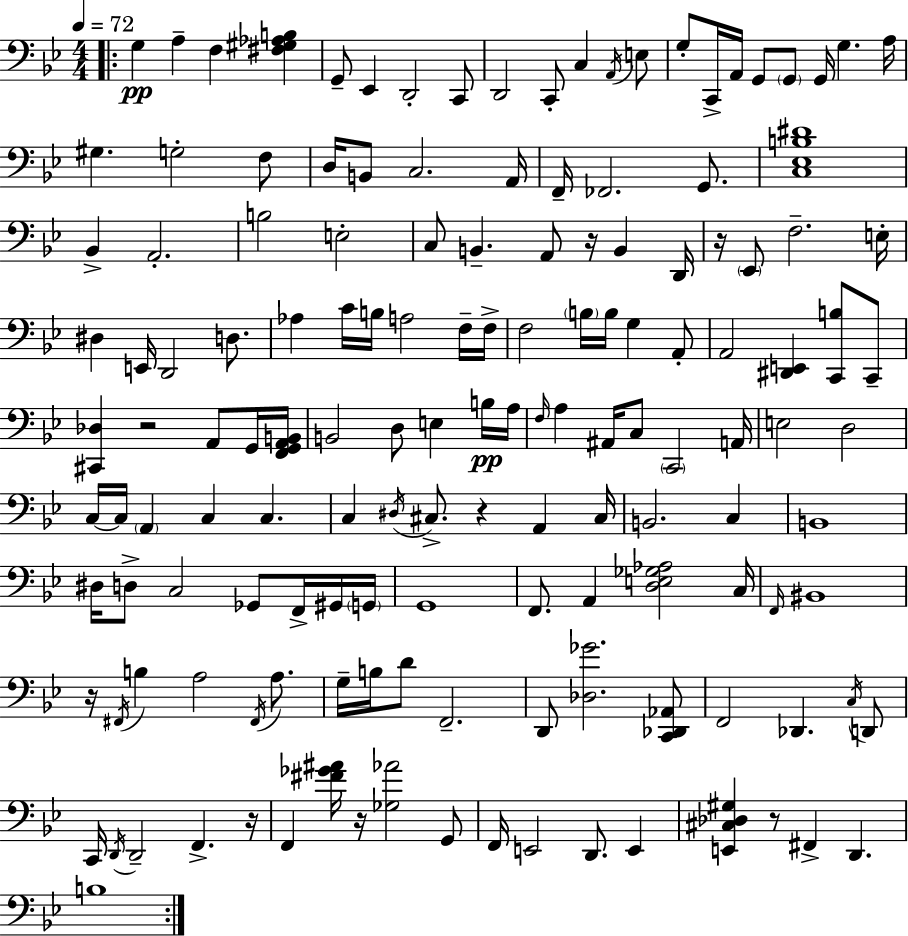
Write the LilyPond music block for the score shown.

{
  \clef bass
  \numericTimeSignature
  \time 4/4
  \key g \minor
  \tempo 4 = 72
  \repeat volta 2 { \bar ".|:" g4\pp a4-- f4 <fis gis aes b>4 | g,8-- ees,4 d,2-. c,8 | d,2 c,8-. c4 \acciaccatura { a,16 } e8 | g8-. c,16-> a,16 g,8 \parenthesize g,8 g,16 g4. a16 | \break gis4. g2-. f8 | d16 b,8 c2. a,16 | f,16-- fes,2. g,8. | <c ees b dis'>1 | \break bes,4-> a,2.-. | b2 e2-. | c8 b,4.-- a,8 r16 b,4 d,16 | r16 \parenthesize ees,8 f2.-- e16-. | \break dis4 e,16 d,2 d8. | aes4 c'16 b16 a2 f16-- f16-> | f2 \parenthesize b16 b16 g4 a,8-. | a,2 <dis, e,>4 <c, b>8 c,8-- | \break <cis, des>4 r2 a,8 g,16 <f, g, a, b,>16 | b,2 d8 e4 b16\pp a16 | \grace { f16 } a4 ais,16 c8 \parenthesize c,2 a,16 | e2 d2 | \break c16~ c16 \parenthesize a,4 c4 c4. | c4 \acciaccatura { dis16 } cis8.-> r4 a,4 cis16 | b,2. c4 | b,1 | \break dis16 d8-> c2 ges,8 f,16-> gis,16 \parenthesize g,16 | g,1 | f,8. a,4 <d e ges aes>2 c16 | \grace { f,16 } bis,1 | \break r16 \acciaccatura { fis,16 } b4 a2 \acciaccatura { fis,16 } a8. | g16-- b16 d'8 f,2.-- | d,8 <des ges'>2. <c, des, aes,>8 | f,2 des,4. \acciaccatura { c16 } d,8 | \break c,16 \acciaccatura { d,16 } d,2-- f,4.-> r16 | f,4 <fis' ges' ais'>16 r16 <ges aes'>2 g,8 | f,16 e,2 d,8. e,4 | <e, cis des gis>4 r8 fis,4-> d,4. | \break b1 | }
}